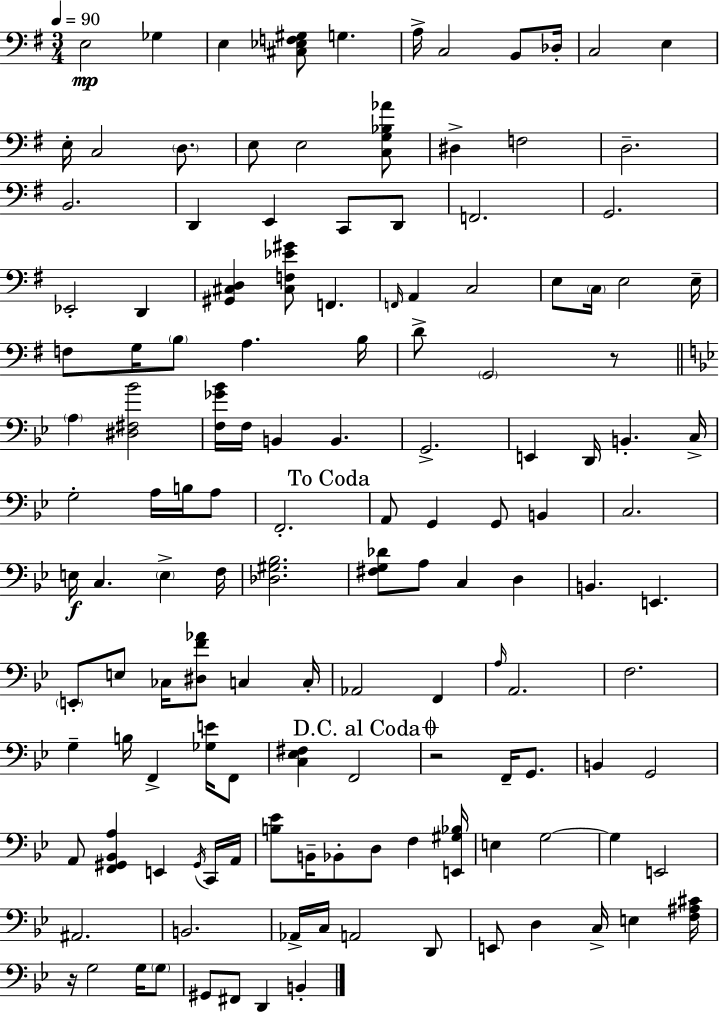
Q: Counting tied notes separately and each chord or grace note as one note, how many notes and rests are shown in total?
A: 137